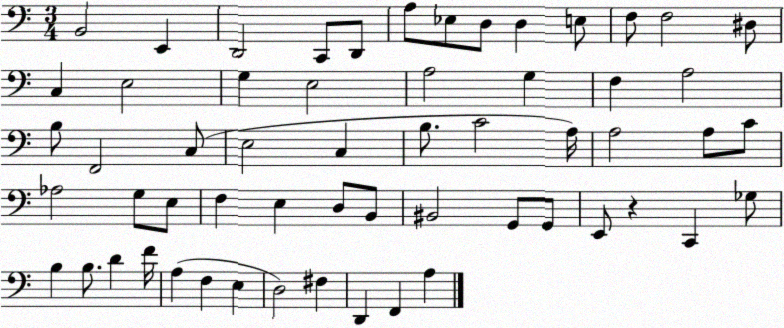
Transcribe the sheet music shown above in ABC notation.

X:1
T:
M:3/4
L:1/8
K:C clef=bass
B,,4 E,,2 | D,,4 C,, D,, | A, _E, D, D,2 =E, | F, F,4 ^D, |
C,2 E,4 | G,2 E,4 | A,4 G,2 | F,2 A,4 |
B, F,,4 (C, | E,4 C,2 | B,3/2 C4 A,/2) | A,4 A, C |
_A,4 G, E, | F,2 E,2 D, B,, | ^B,,4 G,, G,, | E,, z2 C,,2 _G, |
B,2 B,3/2 D2 F/2 | (A,2 F,2 E,2 | D,4) ^F,2 | D,,2 F,,2 A,2 |]